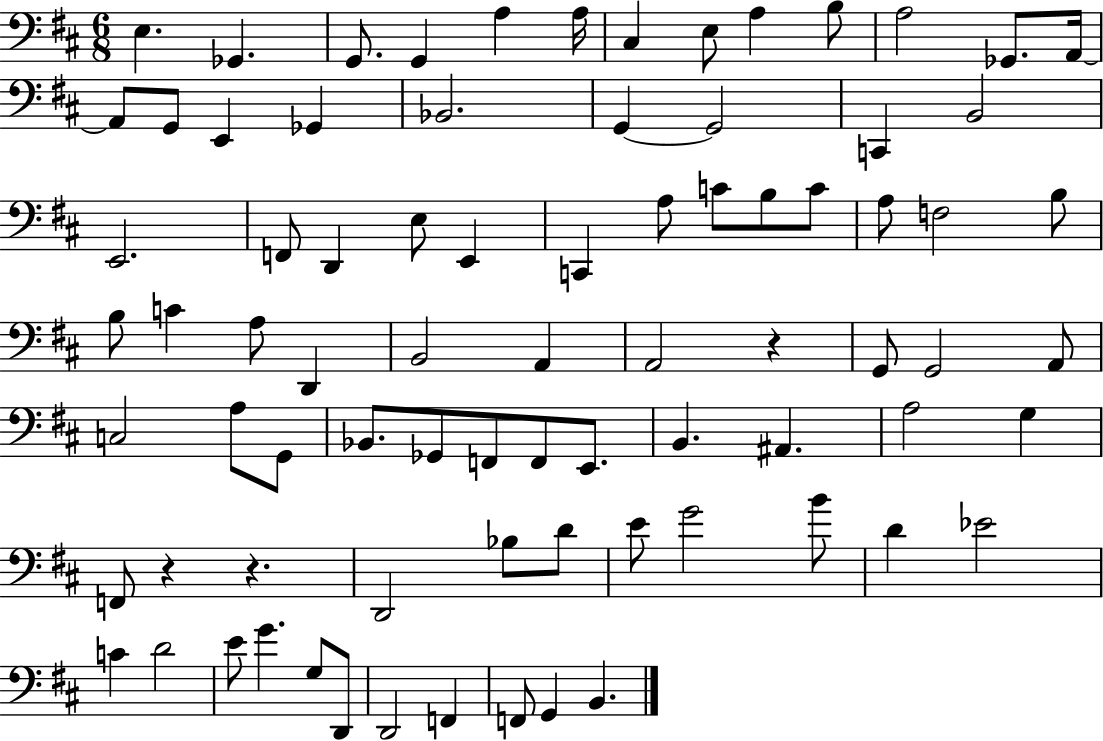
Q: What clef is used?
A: bass